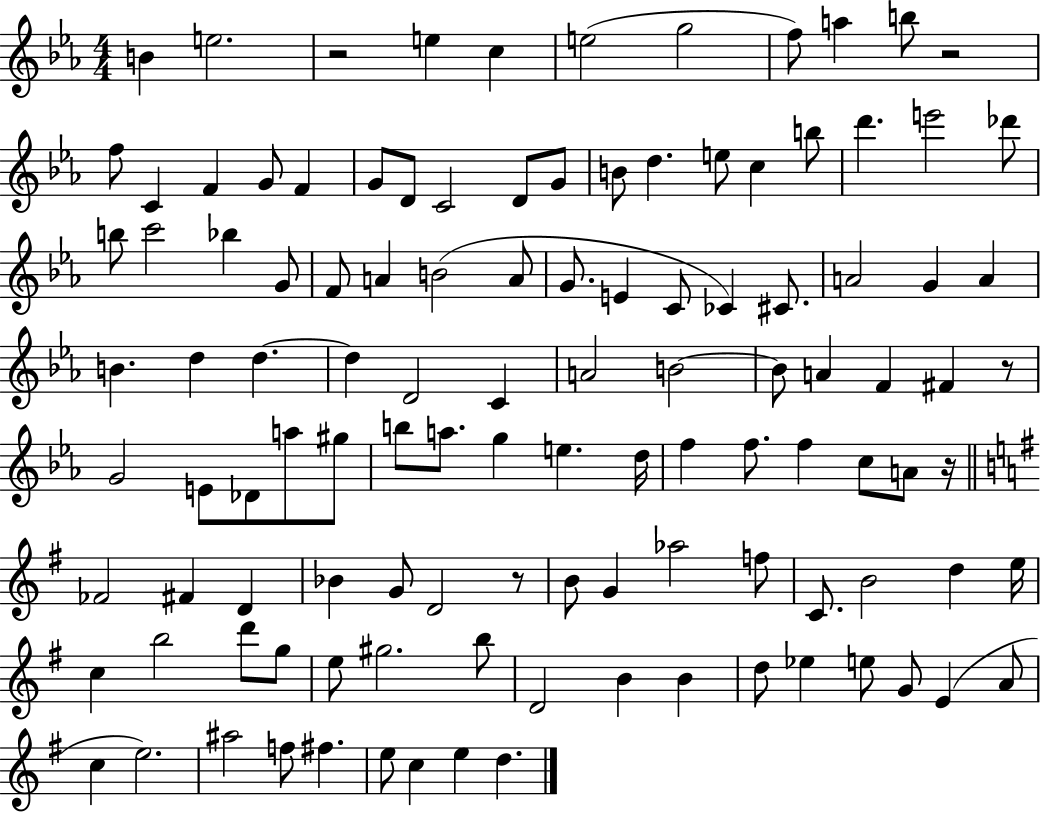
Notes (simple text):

B4/q E5/h. R/h E5/q C5/q E5/h G5/h F5/e A5/q B5/e R/h F5/e C4/q F4/q G4/e F4/q G4/e D4/e C4/h D4/e G4/e B4/e D5/q. E5/e C5/q B5/e D6/q. E6/h Db6/e B5/e C6/h Bb5/q G4/e F4/e A4/q B4/h A4/e G4/e. E4/q C4/e Cb4/q C#4/e. A4/h G4/q A4/q B4/q. D5/q D5/q. D5/q D4/h C4/q A4/h B4/h B4/e A4/q F4/q F#4/q R/e G4/h E4/e Db4/e A5/e G#5/e B5/e A5/e. G5/q E5/q. D5/s F5/q F5/e. F5/q C5/e A4/e R/s Fb4/h F#4/q D4/q Bb4/q G4/e D4/h R/e B4/e G4/q Ab5/h F5/e C4/e. B4/h D5/q E5/s C5/q B5/h D6/e G5/e E5/e G#5/h. B5/e D4/h B4/q B4/q D5/e Eb5/q E5/e G4/e E4/q A4/e C5/q E5/h. A#5/h F5/e F#5/q. E5/e C5/q E5/q D5/q.